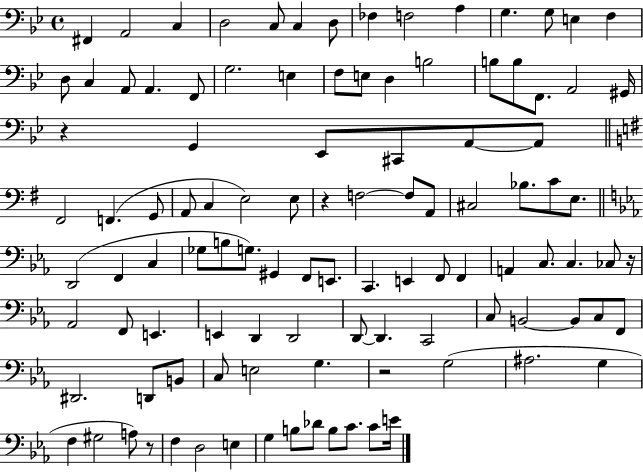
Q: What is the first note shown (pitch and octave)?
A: F#2